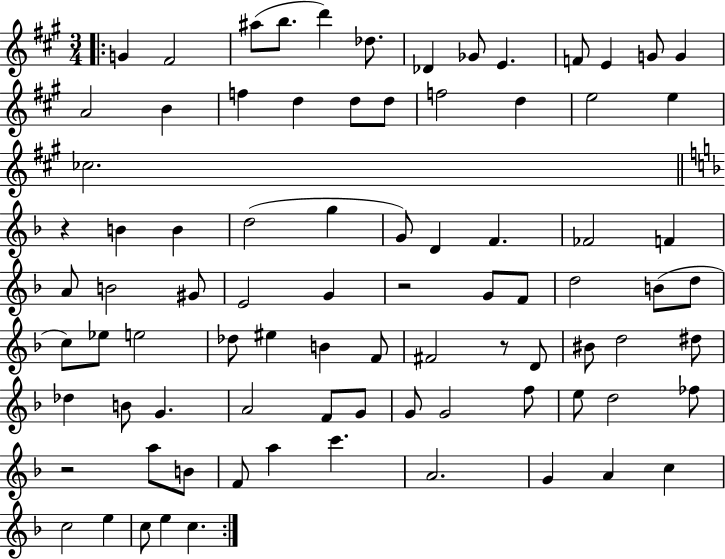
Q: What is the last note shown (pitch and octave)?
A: C5